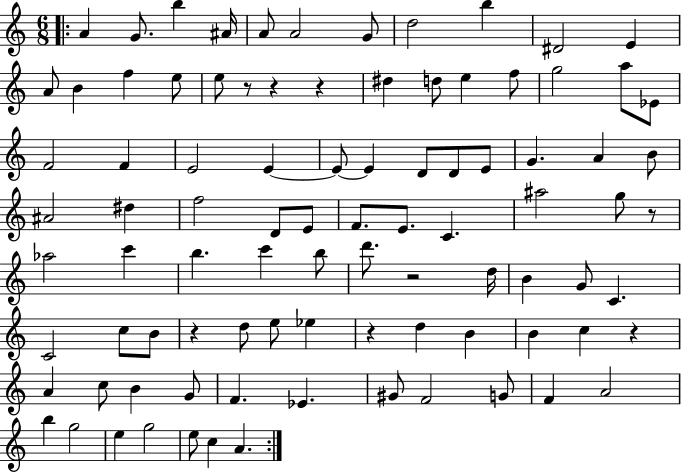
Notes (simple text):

A4/q G4/e. B5/q A#4/s A4/e A4/h G4/e D5/h B5/q D#4/h E4/q A4/e B4/q F5/q E5/e E5/e R/e R/q R/q D#5/q D5/e E5/q F5/e G5/h A5/e Eb4/e F4/h F4/q E4/h E4/q E4/e E4/q D4/e D4/e E4/e G4/q. A4/q B4/e A#4/h D#5/q F5/h D4/e E4/e F4/e. E4/e. C4/q. A#5/h G5/e R/e Ab5/h C6/q B5/q. C6/q B5/e D6/e. R/h D5/s B4/q G4/e C4/q. C4/h C5/e B4/e R/q D5/e E5/e Eb5/q R/q D5/q B4/q B4/q C5/q R/q A4/q C5/e B4/q G4/e F4/q. Eb4/q. G#4/e F4/h G4/e F4/q A4/h B5/q G5/h E5/q G5/h E5/e C5/q A4/q.